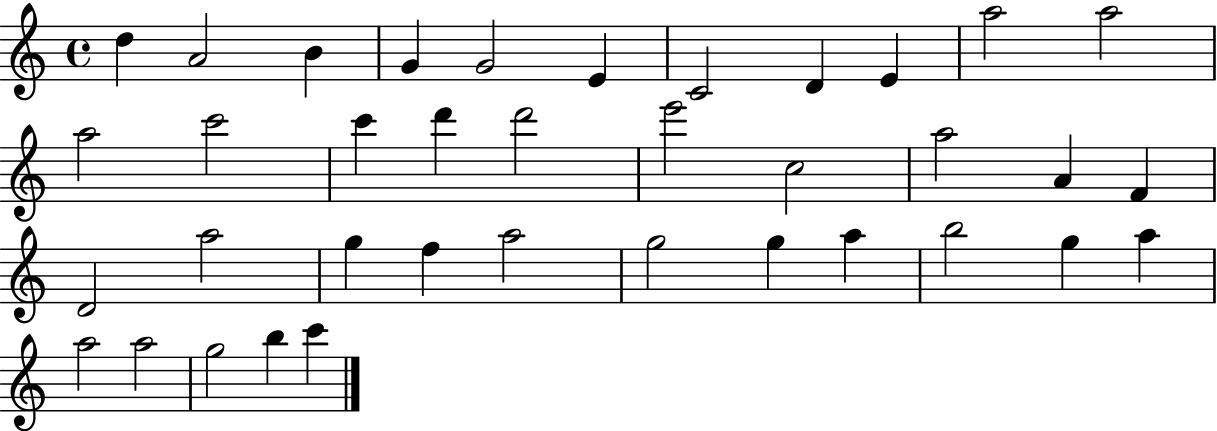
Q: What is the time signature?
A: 4/4